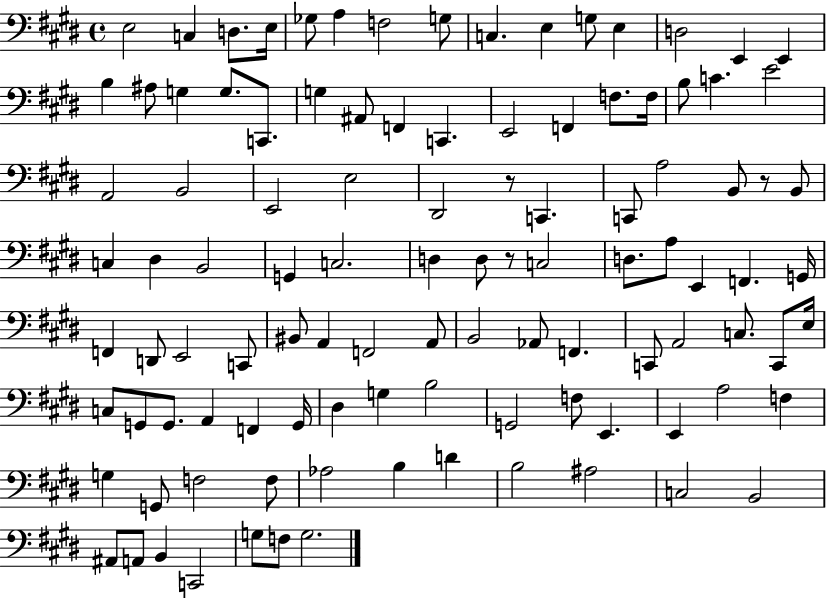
X:1
T:
M:C
L:1/8
K:E clef=bass
E,4 =C,2 =D,3/2 E,/2 | _G, A,2 =F,4 =G, | =C,3 E,2 =G, E,2 | =D,4 E,,2 E,,2 |
B,2 ^A, =G,2 =G,3/2 =C,,3/2 | =G,2 ^A,, =F,,2 =C,,3 | E,,4 =F,,2 =F,3/2 =F,/2 | B, =C3 E4 |
A,,4 B,,4 | E,,4 E,4 | D,,4 z =C,,3 | =C,, A,4 B,, z B,, |
=C,2 D,2 B,,4 | =G,,2 =C,6 | =D,2 =D, z =C,4 | =D,3/2 A, E,,2 =F,,3 =G,,/2 |
=F,,2 =D,, E,,4 =C,, | ^B,, A,,2 =F,,4 A,, | B,,4 _A,, =F,,3 | =C,, A,,4 =C,3/2 =C,, E,/2 |
=C, =G,, =G,,3/2 A,,2 =F,,2 =G,,/2 | D,2 =G,2 B,4 | =G,,4 =F, E,,3 | E,,2 A,4 =F,2 |
=G,2 =G,, =F,4 =F, | _A,4 B,2 =D2 | B,4 ^A,4 | =C,4 B,,4 |
^A,, =A,, B,,2 =C,,4 | =G, =F, =G,6 |]